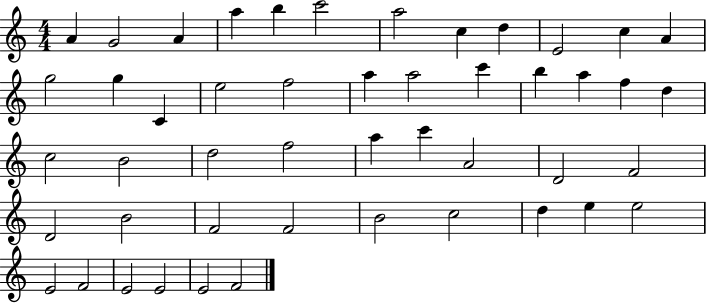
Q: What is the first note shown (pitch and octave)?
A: A4